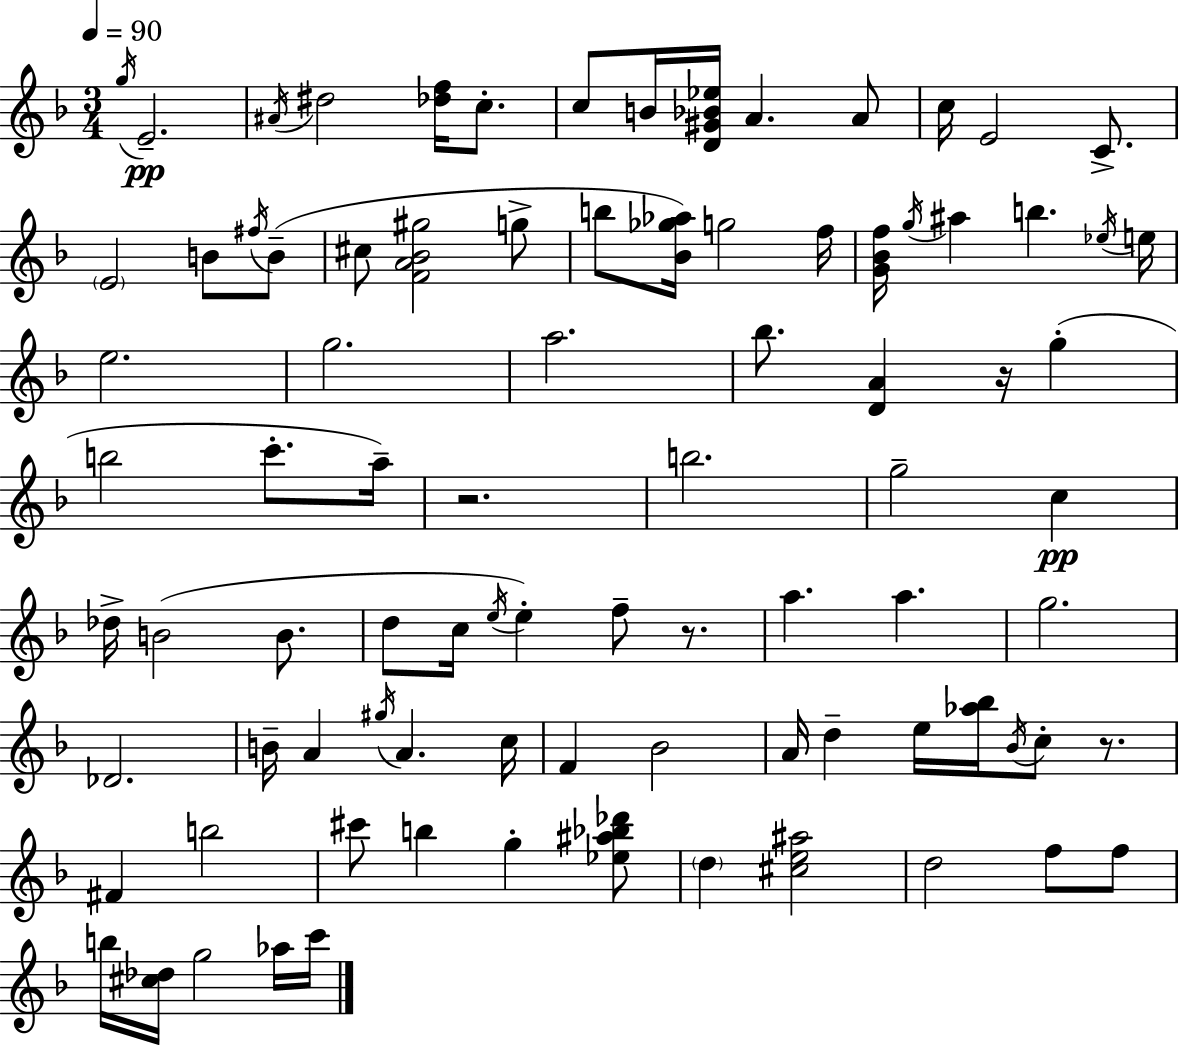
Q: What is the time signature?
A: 3/4